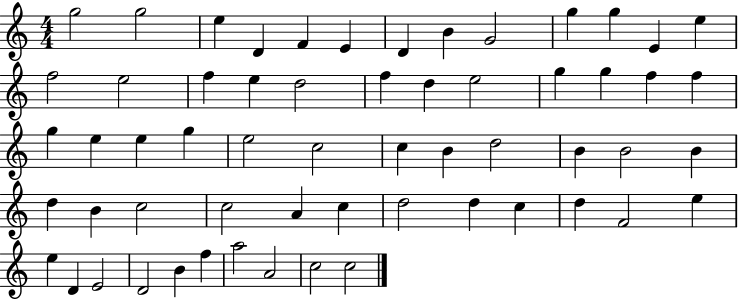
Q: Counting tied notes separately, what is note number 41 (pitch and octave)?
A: C5